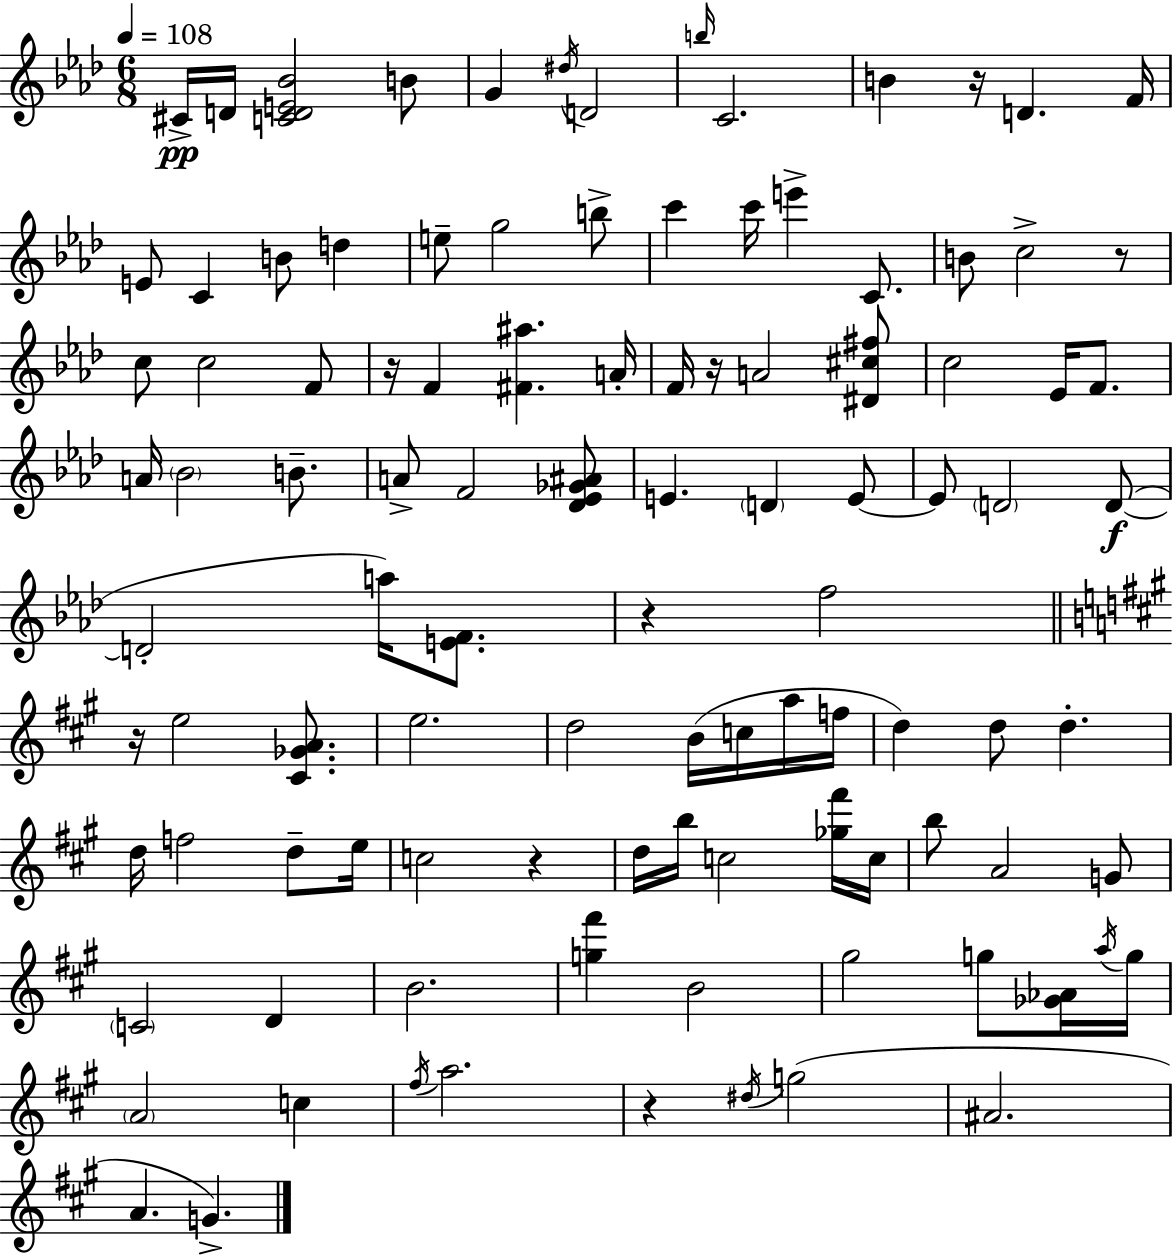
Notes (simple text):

C#4/s D4/s [C4,D4,E4,Bb4]/h B4/e G4/q {D#5/s} D4/h {B5/s} C4/h. B4/q R/s D4/q. F4/s E4/e C4/q B4/e D5/q E5/e G5/h B5/e C6/q C6/s E6/q C4/e. B4/e C5/h R/e C5/e C5/h F4/e R/s F4/q [F#4,A#5]/q. A4/s F4/s R/s A4/h [D#4,C#5,F#5]/e C5/h Eb4/s F4/e. A4/s Bb4/h B4/e. A4/e F4/h [Db4,Eb4,Gb4,A#4]/e E4/q. D4/q E4/e E4/e D4/h D4/e D4/h A5/s [E4,F4]/e. R/q F5/h R/s E5/h [C#4,Gb4,A4]/e. E5/h. D5/h B4/s C5/s A5/s F5/s D5/q D5/e D5/q. D5/s F5/h D5/e E5/s C5/h R/q D5/s B5/s C5/h [Gb5,F#6]/s C5/s B5/e A4/h G4/e C4/h D4/q B4/h. [G5,F#6]/q B4/h G#5/h G5/e [Gb4,Ab4]/s {A5/s} G5/s A4/h C5/q {F#5/s} A5/h. R/q {D#5/s} G5/h A#4/h. A4/q. G4/q.